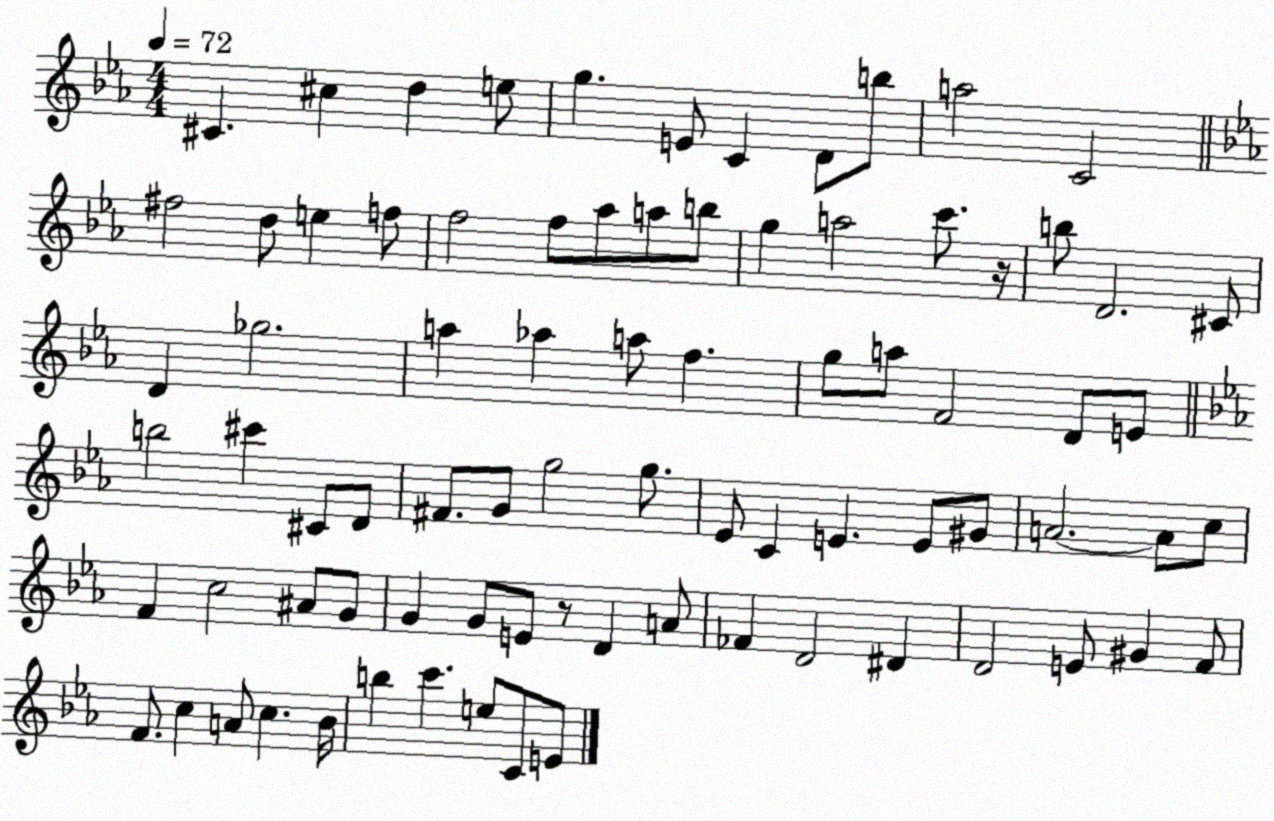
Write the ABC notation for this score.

X:1
T:
M:4/4
L:1/8
Q:1/4=72
K:Eb
^C3 ^c2 d2 =e | g3 =E C2 D =b | =a4 C4 ||
K:Eb
^f4 d =e2 =f | f4 f a =a =b | g2 =a4 c'3/2 z/2 | =b D6 ^C |
D2 _g6 | =a2 _a2 =a f3 | g =a F4 D =E ||
K:Eb
=b4 ^c'2 ^C D | ^F3/2 G g4 g3/2 | E C2 =E3 =E ^G | =A6- =A c |
F2 c4 ^A G | G2 G =E z D2 =A | _F2 D4 ^D2 | D4 =E ^G2 F |
F3/2 c2 =A c3 B/2 | =b2 c'3 =e C =E |]